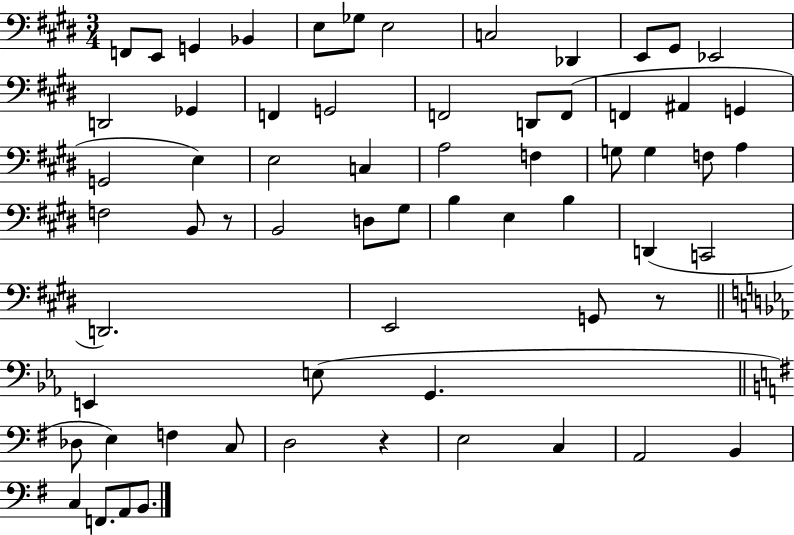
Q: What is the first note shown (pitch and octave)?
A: F2